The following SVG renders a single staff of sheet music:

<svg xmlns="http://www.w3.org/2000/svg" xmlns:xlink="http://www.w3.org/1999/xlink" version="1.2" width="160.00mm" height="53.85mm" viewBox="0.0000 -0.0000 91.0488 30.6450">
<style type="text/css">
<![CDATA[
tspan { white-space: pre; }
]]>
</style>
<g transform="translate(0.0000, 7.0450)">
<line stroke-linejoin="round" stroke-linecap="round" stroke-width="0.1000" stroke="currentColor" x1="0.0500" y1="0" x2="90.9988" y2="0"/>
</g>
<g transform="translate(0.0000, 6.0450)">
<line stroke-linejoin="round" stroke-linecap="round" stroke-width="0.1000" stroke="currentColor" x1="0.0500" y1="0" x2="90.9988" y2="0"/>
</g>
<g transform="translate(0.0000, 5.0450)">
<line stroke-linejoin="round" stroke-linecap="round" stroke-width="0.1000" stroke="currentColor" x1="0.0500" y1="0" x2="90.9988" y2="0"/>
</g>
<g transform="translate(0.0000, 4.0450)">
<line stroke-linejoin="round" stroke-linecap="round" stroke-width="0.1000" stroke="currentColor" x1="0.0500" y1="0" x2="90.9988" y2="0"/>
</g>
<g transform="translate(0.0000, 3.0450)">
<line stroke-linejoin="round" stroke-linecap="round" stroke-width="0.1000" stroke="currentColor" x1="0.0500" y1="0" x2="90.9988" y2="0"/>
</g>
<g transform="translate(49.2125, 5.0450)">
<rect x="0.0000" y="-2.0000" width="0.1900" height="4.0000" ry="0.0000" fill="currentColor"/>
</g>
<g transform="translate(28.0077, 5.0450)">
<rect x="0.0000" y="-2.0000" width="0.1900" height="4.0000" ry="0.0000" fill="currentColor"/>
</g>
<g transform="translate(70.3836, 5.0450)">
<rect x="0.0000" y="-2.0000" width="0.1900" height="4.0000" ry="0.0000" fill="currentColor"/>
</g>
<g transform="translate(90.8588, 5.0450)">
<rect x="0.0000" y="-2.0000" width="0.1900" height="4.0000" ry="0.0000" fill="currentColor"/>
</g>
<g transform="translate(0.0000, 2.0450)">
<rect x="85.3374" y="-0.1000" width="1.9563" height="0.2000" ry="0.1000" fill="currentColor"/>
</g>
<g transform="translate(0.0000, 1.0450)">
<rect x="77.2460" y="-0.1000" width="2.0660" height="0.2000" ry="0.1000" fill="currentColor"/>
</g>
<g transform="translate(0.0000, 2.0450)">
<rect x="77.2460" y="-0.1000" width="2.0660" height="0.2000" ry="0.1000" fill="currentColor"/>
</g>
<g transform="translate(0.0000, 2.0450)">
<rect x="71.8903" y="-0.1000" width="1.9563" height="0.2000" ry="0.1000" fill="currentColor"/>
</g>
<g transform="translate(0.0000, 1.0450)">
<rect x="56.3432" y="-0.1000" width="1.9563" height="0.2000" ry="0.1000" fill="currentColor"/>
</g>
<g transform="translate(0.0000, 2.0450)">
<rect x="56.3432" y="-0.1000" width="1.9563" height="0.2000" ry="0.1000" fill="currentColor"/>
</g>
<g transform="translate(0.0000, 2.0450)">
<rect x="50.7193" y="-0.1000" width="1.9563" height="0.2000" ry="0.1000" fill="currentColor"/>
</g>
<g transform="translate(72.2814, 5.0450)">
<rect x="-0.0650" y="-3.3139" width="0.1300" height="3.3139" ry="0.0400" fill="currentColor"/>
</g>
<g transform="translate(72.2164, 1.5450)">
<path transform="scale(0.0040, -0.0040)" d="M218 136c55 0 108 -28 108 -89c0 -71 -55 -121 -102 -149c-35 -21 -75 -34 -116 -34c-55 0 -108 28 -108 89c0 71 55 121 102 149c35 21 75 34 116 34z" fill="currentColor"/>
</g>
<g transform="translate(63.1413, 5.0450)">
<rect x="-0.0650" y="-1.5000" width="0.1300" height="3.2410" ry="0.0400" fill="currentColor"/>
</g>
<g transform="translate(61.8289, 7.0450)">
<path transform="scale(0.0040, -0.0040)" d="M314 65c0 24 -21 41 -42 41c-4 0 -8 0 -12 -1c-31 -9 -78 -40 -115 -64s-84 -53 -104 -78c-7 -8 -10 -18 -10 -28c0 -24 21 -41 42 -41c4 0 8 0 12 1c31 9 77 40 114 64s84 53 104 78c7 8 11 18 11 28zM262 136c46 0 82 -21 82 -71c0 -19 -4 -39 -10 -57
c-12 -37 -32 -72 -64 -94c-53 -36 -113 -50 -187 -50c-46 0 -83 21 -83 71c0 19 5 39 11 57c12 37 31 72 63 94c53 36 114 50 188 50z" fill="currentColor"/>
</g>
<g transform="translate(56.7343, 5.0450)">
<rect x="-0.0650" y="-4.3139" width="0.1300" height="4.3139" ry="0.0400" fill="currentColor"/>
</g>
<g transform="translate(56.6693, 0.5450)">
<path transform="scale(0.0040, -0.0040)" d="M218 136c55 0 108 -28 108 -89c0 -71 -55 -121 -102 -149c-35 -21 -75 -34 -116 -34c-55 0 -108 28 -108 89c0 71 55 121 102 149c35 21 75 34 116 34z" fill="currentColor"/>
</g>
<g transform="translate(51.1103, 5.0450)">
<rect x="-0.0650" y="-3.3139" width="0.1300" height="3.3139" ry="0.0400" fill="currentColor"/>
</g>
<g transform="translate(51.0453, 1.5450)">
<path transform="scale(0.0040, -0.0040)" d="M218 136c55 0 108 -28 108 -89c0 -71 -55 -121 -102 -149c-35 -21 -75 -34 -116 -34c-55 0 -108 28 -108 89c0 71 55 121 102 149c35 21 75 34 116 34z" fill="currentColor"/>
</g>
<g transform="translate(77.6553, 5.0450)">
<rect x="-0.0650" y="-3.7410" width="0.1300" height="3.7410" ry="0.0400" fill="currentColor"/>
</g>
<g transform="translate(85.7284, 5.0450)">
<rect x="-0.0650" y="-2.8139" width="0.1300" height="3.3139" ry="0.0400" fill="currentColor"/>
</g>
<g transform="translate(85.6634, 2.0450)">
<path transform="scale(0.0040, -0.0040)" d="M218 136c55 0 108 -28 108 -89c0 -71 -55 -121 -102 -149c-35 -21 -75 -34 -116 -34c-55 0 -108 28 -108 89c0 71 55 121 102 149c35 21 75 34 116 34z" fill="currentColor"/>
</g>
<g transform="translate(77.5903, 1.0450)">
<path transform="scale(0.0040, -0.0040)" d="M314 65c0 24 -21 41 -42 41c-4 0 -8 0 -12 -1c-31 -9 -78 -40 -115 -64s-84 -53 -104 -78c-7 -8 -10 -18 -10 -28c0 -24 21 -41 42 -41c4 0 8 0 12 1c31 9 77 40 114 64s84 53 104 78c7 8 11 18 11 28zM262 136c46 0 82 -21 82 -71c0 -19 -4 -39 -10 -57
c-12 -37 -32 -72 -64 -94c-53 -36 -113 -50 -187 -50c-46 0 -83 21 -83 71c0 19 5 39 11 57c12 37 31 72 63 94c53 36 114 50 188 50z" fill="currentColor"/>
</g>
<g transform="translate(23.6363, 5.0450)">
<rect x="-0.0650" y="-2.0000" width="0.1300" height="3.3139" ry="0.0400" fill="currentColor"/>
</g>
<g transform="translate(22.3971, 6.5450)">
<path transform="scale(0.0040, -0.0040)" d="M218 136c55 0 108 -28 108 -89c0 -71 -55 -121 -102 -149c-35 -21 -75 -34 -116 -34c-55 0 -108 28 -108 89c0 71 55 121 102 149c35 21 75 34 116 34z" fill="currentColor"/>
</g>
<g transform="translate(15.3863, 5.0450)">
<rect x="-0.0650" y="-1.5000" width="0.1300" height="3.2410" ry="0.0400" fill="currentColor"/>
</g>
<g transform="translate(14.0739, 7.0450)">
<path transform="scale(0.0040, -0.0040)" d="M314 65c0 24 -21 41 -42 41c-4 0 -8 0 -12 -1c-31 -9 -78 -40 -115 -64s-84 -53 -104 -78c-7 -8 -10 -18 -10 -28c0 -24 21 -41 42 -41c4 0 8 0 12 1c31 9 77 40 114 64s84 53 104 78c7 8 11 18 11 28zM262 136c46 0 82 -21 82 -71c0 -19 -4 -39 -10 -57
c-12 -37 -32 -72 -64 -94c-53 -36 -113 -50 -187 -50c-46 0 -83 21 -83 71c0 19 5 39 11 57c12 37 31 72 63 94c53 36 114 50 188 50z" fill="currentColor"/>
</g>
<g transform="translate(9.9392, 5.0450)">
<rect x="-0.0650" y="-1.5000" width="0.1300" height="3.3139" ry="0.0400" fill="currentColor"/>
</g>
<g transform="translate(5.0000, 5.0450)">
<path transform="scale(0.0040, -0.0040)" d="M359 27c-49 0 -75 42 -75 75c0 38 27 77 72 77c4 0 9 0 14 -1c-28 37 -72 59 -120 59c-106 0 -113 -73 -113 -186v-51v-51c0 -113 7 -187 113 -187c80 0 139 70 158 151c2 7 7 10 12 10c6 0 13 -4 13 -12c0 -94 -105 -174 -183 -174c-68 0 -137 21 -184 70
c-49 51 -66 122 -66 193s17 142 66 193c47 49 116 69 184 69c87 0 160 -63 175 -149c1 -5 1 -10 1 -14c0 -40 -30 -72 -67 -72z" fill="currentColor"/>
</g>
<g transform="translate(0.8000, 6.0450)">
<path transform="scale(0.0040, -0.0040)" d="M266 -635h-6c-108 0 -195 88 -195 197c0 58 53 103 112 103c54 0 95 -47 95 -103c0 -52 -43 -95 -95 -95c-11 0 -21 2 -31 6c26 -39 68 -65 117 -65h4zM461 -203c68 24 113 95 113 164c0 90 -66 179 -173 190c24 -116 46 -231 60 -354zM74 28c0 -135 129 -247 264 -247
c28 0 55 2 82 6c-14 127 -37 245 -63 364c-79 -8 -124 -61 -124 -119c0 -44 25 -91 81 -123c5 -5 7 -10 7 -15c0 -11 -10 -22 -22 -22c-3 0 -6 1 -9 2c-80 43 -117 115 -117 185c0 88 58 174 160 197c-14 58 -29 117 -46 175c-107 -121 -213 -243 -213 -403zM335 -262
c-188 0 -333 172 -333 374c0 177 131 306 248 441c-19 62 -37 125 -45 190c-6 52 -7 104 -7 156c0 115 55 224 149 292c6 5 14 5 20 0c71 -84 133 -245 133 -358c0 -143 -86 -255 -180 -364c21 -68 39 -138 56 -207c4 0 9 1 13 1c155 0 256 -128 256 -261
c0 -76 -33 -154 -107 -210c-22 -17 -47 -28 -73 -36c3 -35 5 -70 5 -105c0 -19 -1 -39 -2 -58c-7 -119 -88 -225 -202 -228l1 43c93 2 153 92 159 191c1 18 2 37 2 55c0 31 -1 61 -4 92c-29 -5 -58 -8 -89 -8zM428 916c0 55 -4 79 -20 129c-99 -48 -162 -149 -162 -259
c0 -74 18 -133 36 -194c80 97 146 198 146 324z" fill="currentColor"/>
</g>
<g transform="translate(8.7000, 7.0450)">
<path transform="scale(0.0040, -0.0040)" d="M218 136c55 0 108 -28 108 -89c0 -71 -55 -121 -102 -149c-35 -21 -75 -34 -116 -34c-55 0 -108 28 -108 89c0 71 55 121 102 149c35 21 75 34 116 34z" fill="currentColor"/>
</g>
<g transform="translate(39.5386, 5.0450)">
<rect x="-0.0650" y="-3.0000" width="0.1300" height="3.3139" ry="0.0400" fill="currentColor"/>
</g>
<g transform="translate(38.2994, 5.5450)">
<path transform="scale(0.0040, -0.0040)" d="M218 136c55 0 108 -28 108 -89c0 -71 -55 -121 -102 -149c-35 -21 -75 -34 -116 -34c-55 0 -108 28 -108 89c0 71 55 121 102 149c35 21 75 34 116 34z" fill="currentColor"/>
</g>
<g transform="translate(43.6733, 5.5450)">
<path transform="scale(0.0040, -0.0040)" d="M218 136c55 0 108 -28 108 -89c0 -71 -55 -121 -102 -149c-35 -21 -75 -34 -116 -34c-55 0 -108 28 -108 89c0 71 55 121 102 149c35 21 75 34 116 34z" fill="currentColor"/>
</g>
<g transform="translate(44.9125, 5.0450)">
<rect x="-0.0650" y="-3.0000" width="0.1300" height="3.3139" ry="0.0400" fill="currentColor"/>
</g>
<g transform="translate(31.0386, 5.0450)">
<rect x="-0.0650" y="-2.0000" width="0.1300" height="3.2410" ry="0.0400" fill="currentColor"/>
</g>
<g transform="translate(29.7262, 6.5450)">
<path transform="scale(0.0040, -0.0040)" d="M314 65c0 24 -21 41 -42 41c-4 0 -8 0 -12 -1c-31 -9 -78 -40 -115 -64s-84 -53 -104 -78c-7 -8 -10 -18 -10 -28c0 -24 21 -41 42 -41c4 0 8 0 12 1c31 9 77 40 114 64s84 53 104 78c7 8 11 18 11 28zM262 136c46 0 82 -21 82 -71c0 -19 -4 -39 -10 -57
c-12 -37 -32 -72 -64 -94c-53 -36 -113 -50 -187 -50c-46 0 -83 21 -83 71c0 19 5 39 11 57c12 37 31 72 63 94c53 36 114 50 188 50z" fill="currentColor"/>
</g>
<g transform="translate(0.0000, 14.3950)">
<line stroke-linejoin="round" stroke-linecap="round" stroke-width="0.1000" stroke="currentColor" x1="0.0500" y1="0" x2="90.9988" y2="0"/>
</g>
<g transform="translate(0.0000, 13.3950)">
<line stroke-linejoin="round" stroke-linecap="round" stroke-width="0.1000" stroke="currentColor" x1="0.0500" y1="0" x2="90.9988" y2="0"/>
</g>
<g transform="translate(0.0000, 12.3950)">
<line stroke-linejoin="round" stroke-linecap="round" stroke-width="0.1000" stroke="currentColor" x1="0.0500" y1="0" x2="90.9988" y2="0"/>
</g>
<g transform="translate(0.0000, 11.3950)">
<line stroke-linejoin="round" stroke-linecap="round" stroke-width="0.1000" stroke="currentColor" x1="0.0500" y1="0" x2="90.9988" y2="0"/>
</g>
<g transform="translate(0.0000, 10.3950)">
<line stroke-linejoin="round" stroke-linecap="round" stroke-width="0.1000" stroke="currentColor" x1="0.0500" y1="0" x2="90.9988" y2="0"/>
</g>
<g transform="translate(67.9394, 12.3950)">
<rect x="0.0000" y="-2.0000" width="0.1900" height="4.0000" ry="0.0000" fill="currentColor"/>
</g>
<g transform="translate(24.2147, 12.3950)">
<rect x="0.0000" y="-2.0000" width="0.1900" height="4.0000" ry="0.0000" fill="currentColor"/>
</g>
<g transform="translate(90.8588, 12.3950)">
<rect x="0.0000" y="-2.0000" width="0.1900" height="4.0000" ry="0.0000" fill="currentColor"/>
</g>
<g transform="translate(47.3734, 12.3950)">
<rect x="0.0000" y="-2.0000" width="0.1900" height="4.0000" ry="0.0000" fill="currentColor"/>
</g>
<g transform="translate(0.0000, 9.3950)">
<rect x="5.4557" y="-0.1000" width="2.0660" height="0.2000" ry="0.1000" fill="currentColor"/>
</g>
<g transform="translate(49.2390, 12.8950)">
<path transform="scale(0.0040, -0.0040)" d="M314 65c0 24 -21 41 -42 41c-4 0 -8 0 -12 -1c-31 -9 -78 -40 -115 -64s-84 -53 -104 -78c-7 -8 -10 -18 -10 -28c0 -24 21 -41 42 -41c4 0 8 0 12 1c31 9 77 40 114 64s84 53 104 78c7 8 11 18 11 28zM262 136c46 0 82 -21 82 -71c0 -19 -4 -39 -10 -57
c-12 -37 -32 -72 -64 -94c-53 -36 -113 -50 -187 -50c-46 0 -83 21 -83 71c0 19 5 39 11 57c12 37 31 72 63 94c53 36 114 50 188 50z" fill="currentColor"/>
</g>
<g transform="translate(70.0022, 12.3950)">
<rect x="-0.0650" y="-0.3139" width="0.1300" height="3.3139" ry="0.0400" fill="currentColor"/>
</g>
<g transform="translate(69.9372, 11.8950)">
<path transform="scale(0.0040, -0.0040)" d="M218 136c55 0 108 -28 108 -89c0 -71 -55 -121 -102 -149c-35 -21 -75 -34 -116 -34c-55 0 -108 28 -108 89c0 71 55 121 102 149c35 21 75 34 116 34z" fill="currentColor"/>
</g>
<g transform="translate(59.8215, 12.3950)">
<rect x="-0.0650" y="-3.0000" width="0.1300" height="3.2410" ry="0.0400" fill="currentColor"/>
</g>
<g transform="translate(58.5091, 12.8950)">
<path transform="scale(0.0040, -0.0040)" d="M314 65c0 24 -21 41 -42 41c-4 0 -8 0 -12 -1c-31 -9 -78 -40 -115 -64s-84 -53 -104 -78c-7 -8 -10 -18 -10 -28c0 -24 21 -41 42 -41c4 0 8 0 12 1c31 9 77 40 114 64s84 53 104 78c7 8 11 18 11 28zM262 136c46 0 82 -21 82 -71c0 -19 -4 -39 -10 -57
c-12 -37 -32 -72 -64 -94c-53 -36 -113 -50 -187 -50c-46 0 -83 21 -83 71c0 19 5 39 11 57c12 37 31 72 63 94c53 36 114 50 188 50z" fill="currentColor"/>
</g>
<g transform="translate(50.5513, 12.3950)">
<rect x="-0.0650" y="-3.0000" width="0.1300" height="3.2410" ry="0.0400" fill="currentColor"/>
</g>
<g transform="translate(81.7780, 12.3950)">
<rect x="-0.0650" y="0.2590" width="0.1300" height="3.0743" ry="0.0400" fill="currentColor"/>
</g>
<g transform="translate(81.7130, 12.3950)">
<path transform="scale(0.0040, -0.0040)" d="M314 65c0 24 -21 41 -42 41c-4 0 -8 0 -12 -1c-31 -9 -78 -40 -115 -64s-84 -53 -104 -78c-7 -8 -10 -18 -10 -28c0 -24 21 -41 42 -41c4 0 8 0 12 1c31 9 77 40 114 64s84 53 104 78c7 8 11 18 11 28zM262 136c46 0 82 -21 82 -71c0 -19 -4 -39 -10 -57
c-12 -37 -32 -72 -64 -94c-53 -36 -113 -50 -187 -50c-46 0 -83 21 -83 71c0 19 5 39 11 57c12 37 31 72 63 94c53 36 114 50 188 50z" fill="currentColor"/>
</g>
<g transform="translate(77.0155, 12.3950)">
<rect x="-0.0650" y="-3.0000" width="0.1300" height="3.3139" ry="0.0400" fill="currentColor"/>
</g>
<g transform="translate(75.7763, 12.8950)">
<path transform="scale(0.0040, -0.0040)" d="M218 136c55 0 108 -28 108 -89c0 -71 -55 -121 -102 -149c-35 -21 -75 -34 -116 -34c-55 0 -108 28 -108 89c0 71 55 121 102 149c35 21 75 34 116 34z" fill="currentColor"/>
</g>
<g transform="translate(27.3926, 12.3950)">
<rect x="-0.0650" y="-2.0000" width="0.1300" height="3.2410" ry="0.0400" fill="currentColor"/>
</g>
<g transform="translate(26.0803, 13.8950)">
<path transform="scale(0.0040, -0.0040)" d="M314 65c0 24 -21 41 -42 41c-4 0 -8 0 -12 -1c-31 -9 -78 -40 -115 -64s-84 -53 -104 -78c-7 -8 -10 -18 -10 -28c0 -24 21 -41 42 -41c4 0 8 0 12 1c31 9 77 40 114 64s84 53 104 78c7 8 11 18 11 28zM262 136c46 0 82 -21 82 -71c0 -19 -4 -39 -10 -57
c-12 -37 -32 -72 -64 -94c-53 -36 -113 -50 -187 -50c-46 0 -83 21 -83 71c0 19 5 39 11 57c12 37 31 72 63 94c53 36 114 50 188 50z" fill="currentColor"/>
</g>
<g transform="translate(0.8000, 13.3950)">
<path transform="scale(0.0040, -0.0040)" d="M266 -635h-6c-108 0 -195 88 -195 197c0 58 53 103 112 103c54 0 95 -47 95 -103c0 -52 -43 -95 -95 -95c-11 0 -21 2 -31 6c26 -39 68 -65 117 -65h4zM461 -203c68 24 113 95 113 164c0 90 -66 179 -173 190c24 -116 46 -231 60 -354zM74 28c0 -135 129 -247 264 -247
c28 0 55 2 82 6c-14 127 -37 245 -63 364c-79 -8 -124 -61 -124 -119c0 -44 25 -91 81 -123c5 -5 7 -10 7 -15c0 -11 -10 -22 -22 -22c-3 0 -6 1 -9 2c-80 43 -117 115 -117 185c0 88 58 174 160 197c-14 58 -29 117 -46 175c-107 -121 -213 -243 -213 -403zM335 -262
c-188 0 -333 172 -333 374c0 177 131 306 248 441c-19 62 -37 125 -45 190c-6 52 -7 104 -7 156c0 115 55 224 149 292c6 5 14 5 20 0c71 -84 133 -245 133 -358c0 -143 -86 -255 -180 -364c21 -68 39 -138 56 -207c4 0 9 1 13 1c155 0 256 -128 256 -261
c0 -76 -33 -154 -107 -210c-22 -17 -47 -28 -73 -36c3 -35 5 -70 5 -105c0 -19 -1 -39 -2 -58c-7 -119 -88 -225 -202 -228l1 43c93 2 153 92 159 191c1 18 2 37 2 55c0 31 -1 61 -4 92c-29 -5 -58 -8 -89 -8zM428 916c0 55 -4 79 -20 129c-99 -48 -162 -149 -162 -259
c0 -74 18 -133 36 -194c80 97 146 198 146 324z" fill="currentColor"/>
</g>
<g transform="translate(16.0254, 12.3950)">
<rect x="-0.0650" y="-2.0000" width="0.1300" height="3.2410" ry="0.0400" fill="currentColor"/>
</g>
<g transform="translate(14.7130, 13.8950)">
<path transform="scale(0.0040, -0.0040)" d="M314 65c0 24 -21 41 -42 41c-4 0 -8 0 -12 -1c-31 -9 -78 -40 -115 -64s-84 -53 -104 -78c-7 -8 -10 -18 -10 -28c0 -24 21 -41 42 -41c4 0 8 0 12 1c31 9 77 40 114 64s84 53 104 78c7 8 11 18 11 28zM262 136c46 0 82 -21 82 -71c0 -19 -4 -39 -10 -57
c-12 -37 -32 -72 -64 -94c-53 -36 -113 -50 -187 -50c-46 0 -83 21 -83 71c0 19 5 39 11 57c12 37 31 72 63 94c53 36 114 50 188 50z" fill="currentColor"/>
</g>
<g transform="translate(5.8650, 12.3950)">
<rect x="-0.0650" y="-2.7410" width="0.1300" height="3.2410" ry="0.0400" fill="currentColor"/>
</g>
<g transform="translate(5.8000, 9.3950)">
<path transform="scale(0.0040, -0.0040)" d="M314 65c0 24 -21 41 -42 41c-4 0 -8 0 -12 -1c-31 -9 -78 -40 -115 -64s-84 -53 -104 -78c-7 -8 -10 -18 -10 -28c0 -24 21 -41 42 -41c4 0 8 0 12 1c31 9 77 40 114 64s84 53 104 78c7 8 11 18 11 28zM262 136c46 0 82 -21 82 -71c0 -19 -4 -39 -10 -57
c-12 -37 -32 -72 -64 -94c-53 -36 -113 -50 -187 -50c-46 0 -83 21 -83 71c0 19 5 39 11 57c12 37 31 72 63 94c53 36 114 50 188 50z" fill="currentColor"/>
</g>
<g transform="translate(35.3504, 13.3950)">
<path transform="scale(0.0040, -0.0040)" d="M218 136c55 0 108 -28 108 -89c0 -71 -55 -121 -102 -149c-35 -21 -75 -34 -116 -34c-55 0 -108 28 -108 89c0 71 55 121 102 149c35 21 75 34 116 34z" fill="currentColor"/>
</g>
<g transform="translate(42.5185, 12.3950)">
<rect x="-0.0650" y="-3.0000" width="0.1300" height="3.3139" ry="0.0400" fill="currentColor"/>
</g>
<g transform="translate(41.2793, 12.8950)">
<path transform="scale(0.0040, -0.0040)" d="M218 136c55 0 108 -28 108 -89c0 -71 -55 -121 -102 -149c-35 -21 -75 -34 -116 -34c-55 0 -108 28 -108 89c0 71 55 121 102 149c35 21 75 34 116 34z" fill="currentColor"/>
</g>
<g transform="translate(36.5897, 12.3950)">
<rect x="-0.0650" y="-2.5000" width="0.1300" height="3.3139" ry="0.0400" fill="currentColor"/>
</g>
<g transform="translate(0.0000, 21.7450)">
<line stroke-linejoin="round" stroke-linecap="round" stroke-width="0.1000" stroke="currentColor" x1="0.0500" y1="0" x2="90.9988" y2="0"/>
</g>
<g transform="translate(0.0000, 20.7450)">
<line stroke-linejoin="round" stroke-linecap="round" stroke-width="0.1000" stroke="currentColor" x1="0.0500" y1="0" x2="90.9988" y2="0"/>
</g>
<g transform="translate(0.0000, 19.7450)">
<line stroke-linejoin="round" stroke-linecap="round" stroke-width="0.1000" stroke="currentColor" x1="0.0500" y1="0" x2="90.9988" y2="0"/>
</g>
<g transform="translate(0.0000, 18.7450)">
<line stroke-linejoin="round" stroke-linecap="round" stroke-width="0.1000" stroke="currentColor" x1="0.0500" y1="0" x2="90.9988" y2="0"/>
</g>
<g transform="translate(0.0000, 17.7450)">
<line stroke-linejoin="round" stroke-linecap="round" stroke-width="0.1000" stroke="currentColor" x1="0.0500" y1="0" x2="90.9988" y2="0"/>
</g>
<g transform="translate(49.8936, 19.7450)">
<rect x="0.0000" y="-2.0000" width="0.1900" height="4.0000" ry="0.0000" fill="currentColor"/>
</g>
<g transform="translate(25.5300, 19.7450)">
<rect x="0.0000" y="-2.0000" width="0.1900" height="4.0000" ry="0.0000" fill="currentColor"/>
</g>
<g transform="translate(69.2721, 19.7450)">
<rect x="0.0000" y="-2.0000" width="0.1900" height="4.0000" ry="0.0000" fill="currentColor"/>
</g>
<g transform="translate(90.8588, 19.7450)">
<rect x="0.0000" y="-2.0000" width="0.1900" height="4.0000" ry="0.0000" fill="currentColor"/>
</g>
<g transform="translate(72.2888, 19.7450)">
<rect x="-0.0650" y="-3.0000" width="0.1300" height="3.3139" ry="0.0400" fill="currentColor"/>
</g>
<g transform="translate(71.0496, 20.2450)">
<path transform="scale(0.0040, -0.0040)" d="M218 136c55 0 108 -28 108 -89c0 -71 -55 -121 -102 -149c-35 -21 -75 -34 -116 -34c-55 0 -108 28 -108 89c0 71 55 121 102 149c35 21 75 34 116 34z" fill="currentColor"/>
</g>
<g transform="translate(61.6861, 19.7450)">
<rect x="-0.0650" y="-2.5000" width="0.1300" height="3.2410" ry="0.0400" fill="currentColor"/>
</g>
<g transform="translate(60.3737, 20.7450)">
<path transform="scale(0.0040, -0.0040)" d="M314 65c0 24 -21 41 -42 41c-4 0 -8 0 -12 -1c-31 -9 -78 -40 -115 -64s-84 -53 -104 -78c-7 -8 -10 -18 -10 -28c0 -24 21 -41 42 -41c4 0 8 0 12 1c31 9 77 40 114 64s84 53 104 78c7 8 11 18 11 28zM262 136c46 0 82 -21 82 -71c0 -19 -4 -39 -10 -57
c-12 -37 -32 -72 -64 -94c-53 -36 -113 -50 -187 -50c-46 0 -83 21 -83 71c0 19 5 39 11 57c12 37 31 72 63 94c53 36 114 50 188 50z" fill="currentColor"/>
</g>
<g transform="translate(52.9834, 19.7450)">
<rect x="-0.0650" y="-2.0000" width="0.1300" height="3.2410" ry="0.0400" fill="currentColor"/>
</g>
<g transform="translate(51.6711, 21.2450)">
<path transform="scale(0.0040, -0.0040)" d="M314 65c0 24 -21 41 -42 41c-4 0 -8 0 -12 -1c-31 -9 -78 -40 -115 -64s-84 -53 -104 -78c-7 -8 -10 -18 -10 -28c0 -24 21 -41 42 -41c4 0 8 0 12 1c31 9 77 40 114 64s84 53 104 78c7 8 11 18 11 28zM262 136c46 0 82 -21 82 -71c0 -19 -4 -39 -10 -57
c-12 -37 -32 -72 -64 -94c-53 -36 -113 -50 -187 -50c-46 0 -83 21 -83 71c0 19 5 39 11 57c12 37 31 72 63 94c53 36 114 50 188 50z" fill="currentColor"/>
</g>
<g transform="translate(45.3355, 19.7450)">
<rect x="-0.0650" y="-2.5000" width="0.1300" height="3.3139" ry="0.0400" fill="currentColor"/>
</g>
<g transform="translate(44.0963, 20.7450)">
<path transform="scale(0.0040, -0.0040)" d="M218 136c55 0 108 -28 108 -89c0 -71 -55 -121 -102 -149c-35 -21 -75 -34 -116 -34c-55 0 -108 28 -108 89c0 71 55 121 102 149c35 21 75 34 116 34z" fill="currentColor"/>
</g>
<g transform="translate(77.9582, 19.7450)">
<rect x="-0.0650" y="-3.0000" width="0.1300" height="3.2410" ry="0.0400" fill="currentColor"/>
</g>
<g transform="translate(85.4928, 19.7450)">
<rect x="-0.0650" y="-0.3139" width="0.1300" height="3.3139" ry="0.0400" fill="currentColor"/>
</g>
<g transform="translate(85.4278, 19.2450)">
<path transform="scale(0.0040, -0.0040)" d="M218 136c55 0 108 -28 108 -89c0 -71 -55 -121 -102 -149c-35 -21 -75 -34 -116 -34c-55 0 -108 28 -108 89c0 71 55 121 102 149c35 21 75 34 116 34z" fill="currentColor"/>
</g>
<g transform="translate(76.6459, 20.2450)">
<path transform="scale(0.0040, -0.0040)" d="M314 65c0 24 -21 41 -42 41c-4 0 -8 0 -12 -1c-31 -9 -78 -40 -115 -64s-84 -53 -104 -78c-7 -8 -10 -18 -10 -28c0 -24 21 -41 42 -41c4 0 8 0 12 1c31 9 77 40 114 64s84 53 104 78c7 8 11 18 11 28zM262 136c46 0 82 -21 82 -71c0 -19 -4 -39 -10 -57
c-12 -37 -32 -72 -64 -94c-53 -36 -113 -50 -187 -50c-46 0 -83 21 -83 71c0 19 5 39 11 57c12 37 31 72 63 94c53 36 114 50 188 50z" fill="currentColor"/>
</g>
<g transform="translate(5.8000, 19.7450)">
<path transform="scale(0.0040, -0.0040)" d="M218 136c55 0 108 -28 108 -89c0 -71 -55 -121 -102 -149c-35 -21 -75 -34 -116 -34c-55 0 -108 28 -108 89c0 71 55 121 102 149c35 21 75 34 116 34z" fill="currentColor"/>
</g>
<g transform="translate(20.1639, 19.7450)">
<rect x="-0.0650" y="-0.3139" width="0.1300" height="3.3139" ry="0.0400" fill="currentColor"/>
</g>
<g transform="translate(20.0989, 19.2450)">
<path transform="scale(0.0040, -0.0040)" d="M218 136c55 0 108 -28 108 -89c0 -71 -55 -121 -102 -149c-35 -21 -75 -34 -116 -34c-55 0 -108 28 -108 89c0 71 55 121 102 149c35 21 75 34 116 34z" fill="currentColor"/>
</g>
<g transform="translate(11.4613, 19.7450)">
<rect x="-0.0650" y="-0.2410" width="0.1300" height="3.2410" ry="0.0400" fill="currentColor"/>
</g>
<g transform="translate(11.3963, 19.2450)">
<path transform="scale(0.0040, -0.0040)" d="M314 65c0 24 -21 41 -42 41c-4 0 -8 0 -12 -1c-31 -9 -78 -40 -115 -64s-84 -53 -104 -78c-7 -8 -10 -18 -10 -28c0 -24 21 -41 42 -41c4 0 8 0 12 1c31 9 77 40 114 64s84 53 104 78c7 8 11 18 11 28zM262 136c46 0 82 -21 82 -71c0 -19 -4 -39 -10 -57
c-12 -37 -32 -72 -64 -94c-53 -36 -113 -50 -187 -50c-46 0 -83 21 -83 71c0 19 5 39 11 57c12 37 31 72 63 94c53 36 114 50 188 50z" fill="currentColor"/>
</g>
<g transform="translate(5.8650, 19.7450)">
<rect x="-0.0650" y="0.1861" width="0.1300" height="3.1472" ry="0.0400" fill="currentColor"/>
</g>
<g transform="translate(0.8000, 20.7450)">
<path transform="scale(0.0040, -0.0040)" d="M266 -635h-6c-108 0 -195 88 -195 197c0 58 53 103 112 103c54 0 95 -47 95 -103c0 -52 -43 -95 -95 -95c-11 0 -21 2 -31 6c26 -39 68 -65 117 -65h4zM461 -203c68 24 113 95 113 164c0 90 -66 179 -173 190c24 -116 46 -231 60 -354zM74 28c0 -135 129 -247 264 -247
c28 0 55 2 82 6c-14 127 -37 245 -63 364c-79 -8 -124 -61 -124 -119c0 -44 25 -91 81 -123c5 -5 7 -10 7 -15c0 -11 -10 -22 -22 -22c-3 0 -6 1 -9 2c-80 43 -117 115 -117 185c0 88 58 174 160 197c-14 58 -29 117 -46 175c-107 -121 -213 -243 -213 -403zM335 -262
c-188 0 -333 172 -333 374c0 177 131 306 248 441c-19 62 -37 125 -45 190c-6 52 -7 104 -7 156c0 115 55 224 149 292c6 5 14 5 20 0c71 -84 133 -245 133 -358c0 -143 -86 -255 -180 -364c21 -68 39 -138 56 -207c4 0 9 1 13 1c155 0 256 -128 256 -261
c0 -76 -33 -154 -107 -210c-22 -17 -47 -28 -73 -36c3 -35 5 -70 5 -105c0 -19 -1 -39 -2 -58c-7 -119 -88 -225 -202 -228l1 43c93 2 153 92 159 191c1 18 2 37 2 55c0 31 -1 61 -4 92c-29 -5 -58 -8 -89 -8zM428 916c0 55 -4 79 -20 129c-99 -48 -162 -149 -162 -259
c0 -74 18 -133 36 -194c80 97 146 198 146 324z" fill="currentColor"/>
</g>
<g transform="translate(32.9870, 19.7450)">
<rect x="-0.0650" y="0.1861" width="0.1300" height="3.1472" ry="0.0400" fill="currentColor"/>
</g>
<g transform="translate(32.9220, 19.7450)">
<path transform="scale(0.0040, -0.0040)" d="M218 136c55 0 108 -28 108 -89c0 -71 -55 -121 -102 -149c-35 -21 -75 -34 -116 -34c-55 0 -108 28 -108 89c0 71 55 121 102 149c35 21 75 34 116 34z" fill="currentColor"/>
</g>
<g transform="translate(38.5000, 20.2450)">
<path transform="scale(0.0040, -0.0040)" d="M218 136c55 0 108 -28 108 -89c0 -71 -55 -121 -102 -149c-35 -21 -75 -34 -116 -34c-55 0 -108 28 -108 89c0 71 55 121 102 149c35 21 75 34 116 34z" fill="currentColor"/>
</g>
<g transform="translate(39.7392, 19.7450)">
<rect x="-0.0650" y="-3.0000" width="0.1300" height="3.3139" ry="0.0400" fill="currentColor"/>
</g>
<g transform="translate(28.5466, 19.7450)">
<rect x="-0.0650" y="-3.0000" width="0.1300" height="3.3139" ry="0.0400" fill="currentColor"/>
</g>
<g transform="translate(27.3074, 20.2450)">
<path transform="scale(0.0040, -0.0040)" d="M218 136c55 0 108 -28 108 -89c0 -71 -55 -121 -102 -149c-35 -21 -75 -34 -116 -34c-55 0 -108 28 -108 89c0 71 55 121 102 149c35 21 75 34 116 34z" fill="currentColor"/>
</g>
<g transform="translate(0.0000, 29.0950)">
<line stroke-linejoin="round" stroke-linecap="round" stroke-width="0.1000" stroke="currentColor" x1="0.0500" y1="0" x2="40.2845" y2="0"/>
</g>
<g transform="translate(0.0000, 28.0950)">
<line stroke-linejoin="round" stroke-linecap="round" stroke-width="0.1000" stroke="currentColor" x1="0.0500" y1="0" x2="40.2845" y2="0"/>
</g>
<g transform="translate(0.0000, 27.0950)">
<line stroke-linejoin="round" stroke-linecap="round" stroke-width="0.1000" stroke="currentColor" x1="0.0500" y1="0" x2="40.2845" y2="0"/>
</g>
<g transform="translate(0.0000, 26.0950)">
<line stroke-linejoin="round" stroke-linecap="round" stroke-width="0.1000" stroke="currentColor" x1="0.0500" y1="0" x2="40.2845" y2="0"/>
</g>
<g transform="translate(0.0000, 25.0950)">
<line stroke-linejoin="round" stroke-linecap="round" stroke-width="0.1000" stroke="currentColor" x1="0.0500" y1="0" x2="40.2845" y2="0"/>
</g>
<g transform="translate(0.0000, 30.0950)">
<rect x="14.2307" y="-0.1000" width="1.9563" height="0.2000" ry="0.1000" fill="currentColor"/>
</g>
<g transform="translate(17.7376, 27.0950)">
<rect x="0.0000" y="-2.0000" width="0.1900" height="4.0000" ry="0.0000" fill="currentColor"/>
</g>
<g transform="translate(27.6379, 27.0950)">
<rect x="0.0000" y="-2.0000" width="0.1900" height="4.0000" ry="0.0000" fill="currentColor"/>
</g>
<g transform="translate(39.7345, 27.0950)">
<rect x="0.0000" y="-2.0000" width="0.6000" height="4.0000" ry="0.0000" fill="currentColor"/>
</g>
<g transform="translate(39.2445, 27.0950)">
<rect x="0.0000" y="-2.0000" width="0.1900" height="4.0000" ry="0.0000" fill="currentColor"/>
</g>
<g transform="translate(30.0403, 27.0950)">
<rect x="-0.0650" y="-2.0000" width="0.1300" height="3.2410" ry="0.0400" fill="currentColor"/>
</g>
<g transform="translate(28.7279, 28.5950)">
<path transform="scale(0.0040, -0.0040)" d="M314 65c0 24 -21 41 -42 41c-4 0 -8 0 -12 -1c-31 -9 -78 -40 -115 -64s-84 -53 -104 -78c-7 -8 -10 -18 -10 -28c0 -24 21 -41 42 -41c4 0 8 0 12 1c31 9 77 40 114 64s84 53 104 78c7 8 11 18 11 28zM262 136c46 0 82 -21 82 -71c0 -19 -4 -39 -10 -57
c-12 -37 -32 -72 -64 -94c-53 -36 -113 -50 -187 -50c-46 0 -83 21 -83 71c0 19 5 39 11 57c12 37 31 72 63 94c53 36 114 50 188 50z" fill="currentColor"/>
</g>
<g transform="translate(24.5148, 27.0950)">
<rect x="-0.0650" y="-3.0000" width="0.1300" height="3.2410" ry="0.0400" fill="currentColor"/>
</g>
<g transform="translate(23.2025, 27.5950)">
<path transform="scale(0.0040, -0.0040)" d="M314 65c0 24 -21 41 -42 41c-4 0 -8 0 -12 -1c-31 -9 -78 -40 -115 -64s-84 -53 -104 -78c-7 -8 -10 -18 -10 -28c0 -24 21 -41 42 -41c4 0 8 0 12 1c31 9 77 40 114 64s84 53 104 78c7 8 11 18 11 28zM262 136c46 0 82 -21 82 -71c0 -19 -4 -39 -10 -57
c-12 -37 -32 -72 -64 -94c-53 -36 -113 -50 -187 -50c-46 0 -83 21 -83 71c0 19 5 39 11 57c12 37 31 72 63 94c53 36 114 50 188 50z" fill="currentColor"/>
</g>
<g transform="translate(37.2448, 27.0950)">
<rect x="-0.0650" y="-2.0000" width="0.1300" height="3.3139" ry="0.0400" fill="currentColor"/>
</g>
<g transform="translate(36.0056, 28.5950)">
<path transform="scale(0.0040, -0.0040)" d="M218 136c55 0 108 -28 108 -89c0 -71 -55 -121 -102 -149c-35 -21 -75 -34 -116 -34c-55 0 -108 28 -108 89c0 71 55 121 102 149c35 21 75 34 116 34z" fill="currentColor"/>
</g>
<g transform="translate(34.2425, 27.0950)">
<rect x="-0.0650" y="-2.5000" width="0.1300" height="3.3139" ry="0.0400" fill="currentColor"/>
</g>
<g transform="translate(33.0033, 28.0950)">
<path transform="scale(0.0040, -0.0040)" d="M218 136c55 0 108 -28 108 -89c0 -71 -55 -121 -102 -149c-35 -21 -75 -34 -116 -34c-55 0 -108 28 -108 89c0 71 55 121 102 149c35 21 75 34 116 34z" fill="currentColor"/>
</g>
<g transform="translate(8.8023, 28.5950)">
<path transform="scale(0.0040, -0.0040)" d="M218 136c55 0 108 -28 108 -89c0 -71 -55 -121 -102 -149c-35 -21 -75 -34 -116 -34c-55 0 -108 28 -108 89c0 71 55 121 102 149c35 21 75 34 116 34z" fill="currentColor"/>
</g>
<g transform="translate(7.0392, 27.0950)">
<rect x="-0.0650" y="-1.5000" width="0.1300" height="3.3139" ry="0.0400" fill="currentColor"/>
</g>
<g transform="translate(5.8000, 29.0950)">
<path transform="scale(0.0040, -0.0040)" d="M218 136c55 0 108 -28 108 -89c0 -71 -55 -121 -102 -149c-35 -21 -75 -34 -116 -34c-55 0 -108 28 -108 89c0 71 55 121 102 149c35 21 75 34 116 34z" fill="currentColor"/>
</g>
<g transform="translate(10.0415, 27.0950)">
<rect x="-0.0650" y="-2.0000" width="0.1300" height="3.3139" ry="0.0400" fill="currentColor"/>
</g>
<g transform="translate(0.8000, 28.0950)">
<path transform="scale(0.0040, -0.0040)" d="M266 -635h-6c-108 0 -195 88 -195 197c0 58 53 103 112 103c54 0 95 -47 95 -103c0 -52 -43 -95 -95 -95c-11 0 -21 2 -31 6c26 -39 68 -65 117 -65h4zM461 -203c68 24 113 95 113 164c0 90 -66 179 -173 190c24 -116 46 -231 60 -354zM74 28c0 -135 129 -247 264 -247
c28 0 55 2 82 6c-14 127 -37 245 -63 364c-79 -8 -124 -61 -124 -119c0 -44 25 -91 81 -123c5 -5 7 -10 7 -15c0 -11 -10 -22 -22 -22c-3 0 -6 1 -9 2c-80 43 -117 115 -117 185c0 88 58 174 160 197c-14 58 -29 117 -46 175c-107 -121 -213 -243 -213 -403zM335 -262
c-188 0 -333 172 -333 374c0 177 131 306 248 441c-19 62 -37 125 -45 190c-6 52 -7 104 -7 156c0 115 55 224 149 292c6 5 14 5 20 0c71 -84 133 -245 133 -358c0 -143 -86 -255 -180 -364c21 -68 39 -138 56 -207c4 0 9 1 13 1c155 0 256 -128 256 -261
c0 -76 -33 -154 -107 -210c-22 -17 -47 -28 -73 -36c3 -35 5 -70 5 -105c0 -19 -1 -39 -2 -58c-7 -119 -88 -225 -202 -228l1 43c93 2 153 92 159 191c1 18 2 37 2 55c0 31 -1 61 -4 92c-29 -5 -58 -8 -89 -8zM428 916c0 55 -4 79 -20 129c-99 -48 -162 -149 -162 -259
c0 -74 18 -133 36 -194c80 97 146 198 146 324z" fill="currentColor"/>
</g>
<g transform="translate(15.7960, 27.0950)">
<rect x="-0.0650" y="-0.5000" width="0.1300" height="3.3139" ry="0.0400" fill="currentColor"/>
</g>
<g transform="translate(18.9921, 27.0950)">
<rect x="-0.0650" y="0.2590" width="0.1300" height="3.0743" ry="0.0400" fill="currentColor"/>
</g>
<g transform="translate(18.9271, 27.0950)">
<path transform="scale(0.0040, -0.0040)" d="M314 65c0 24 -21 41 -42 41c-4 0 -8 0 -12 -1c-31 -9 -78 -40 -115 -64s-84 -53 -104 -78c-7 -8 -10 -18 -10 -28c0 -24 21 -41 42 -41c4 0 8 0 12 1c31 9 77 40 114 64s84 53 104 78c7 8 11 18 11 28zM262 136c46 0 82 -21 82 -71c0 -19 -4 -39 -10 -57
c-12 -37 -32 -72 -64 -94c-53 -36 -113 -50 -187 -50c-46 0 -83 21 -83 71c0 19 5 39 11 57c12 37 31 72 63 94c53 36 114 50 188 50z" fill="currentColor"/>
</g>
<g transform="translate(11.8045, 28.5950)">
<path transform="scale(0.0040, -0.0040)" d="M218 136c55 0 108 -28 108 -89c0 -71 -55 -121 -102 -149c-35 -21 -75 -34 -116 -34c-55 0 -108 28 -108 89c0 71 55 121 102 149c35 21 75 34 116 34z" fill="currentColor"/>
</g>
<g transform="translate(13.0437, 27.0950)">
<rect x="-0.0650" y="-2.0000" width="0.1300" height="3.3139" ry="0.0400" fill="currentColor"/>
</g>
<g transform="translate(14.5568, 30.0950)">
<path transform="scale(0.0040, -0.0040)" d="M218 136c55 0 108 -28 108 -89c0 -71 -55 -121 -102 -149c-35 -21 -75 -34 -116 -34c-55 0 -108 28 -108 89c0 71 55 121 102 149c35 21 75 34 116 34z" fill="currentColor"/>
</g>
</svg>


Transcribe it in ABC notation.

X:1
T:
M:C
L:1/8
K:C
E2 E4 F2 | F4 A2 A2 | b2 d'2 E4 | b2 c'4 a2 |
a4 F4 | F4 G2 A2 | A4 A4 | c2 A2 B4 |
B2 c4 c2 | A2 B2 A2 G2 | F4 G4 | A2 A4 c2 |
E2 F2 F2 C2 | B4 A4 | F4 G2 F2 |]